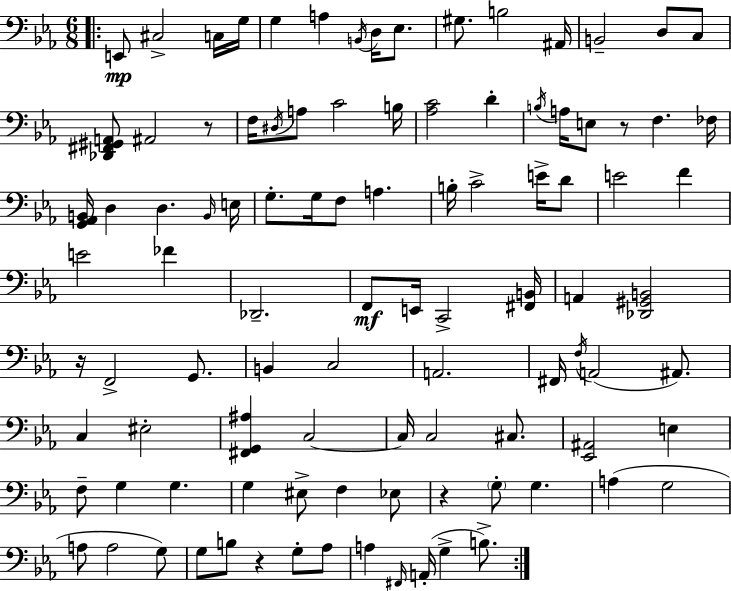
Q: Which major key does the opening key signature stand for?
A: Eb major